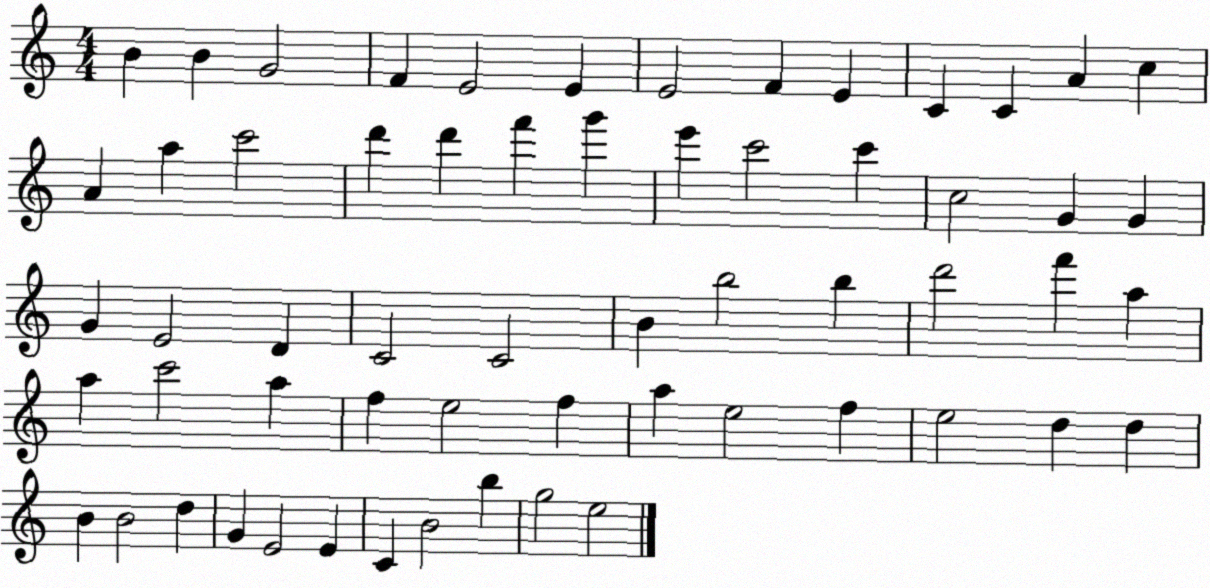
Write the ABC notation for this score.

X:1
T:
M:4/4
L:1/8
K:C
B2 B2 G4 | F2 E4 E2 | E4 F2 E2 | C2 C2 A2 c2 |
A2 a2 c'4 | d'2 d'2 f'2 g'2 | e'2 c'4 c'2 | c4 G2 G2 |
G2 E4 D2 | C4 C4 | B2 b4 b2 | d'4 f'2 a2 |
a2 c'4 a2 | f2 e4 f2 | a2 e4 f2 | e4 d2 d2 |
B2 B4 d2 | G2 E4 E2 | C2 B4 b2 | g4 e4 |]